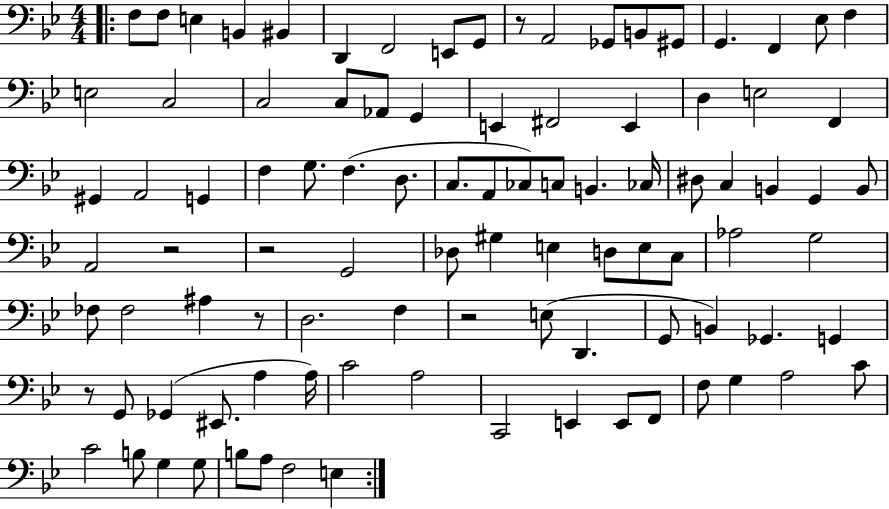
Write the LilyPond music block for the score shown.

{
  \clef bass
  \numericTimeSignature
  \time 4/4
  \key bes \major
  \repeat volta 2 { \bar ".|:" f8 f8 e4 b,4 bis,4 | d,4 f,2 e,8 g,8 | r8 a,2 ges,8 b,8 gis,8 | g,4. f,4 ees8 f4 | \break e2 c2 | c2 c8 aes,8 g,4 | e,4 fis,2 e,4 | d4 e2 f,4 | \break gis,4 a,2 g,4 | f4 g8. f4.( d8. | c8. a,8 ces8) c8 b,4. ces16 | dis8 c4 b,4 g,4 b,8 | \break a,2 r2 | r2 g,2 | des8 gis4 e4 d8 e8 c8 | aes2 g2 | \break fes8 fes2 ais4 r8 | d2. f4 | r2 e8( d,4. | g,8 b,4) ges,4. g,4 | \break r8 g,8 ges,4( eis,8. a4 a16) | c'2 a2 | c,2 e,4 e,8 f,8 | f8 g4 a2 c'8 | \break c'2 b8 g4 g8 | b8 a8 f2 e4 | }
}